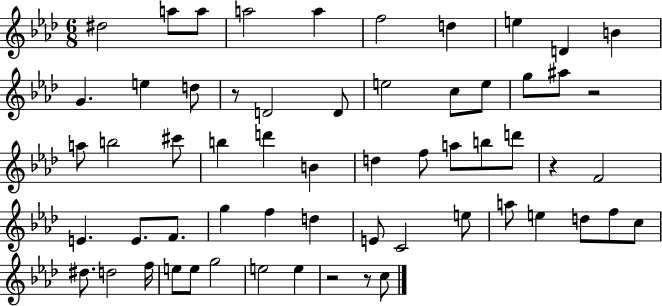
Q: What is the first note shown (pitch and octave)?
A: D#5